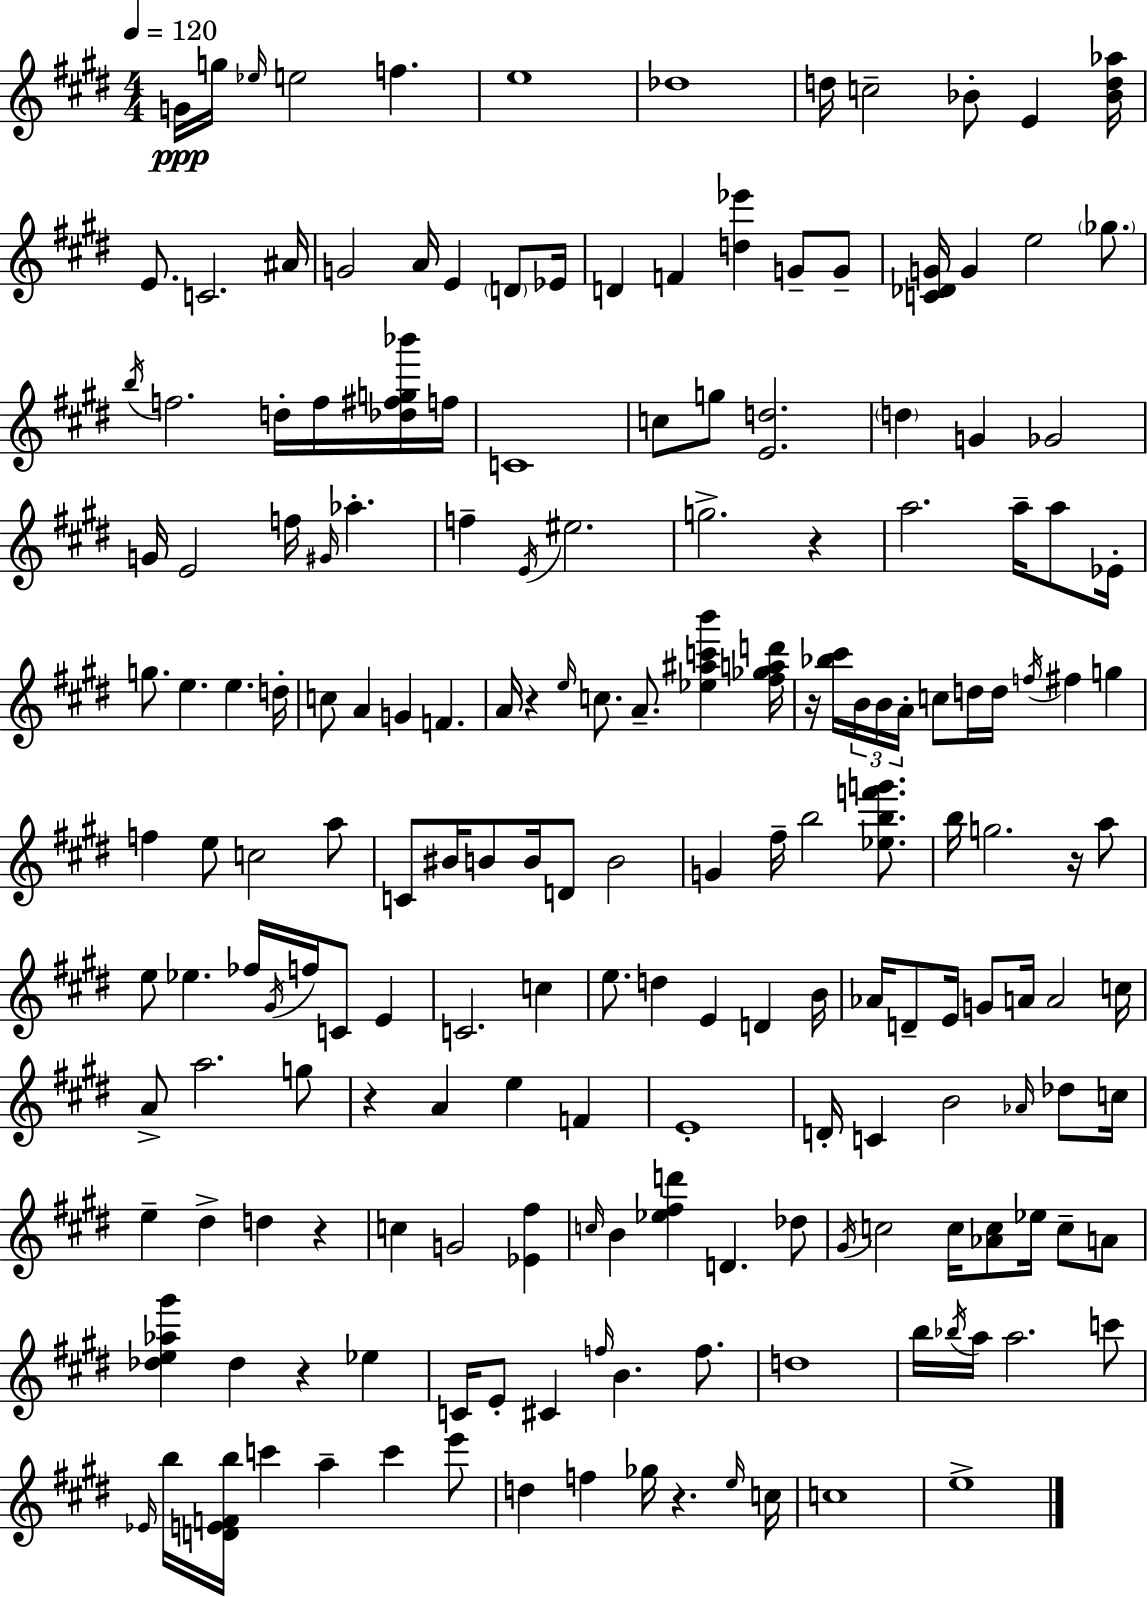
G4/s G5/s {Eb5/s} E5/h F5/q. E5/w Db5/w D5/s C5/h Bb4/e E4/q [Bb4,D5,Ab5]/s E4/e. C4/h. A#4/s G4/h A4/s E4/q D4/e Eb4/s D4/q F4/q [D5,Eb6]/q G4/e G4/e [C4,Db4,G4]/s G4/q E5/h Gb5/e. {B5/s} F5/h. D5/s F5/s [Db5,F#5,G5,Bb6]/s F5/s C4/w C5/e G5/e [E4,D5]/h. D5/q G4/q Gb4/h G4/s E4/h F5/s {G#4/s} Ab5/q. F5/q {E4/s} E#5/h. G5/h. R/q A5/h. A5/s A5/e Eb4/s G5/e. E5/q. E5/q. D5/s C5/e A4/q G4/q F4/q. A4/s R/q {E5/s} C5/e. A4/e. [Eb5,A#5,C6,B6]/q [F#5,Gb5,A5,D6]/s R/s [Bb5,C#6]/s 3(B4/s B4/s A4/s) C5/e D5/s D5/s {F5/s} F#5/q G5/q F5/q E5/e C5/h A5/e C4/e B#4/s B4/e B4/s D4/e B4/h G4/q F#5/s B5/h [Eb5,B5,F6,G6]/e. B5/s G5/h. R/s A5/e E5/e Eb5/q. Fb5/s {G#4/s} F5/s C4/e E4/q C4/h. C5/q E5/e. D5/q E4/q D4/q B4/s Ab4/s D4/e E4/s G4/e A4/s A4/h C5/s A4/e A5/h. G5/e R/q A4/q E5/q F4/q E4/w D4/s C4/q B4/h {Ab4/s} Db5/e C5/s E5/q D#5/q D5/q R/q C5/q G4/h [Eb4,F#5]/q {C5/s} B4/q [Eb5,F#5,D6]/q D4/q. Db5/e {G#4/s} C5/h C5/s [Ab4,C5]/e Eb5/s C5/e A4/e [Db5,E5,Ab5,G#6]/q Db5/q R/q Eb5/q C4/s E4/e C#4/q {F5/s} B4/q. F5/e. D5/w B5/s {Bb5/s} A5/s A5/h. C6/e {Eb4/s} B5/s [D4,E4,F4,B5]/s C6/q A5/q C6/q E6/e D5/q F5/q Gb5/s R/q. {E5/s} C5/s C5/w E5/w